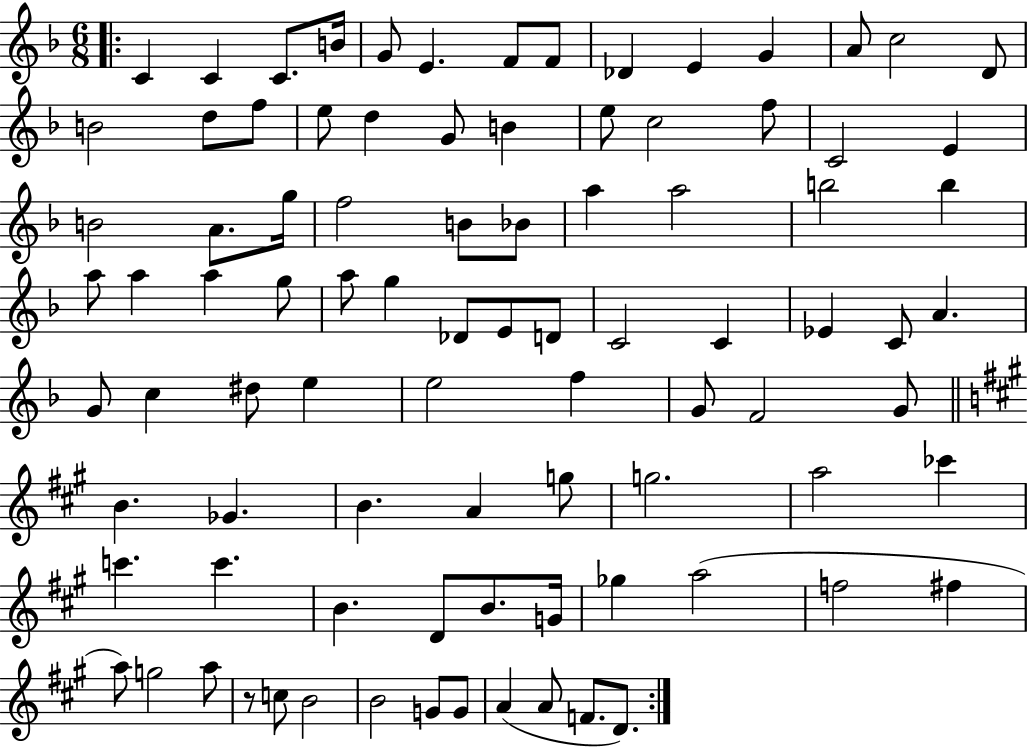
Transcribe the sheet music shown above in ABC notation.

X:1
T:
M:6/8
L:1/8
K:F
|: C2 C2 C3/2 =B/2 | G E3 F F | _D2 E2 G2 | A c4 D |
=B4 d f | e d2 G =B2 | e c4 f | C4 E2 |
=B4 A3/2 g/2 | f4 =B _B | a2 a4 | =b4 =b2 |
a a2 a2 g | a g2 _D E =D | C4 C2 | _E2 C A3 |
G c2 ^d e2 | e4 f2 | G F4 G ||
K:A
B3 _G3 | B3 A2 =g | =g6 | a4 _c'2 |
=c'3 =c'3 | B3 D B3/2 =G/2 | _g2 (a4 | =f4 ^f2 |
a) =g4 a | z =c B4 | B4 =G =G | (A2 A =F3/2 D3/2) :|